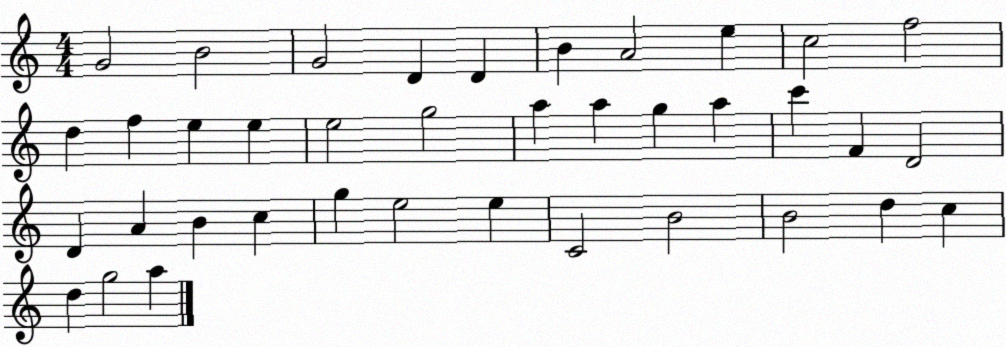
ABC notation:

X:1
T:
M:4/4
L:1/8
K:C
G4 B4 | G4 D2 D2 | B2 A4 e2 | c4 f4 |
d2 f2 e2 e2 | e4 g4 | a2 a2 g2 a2 | c'2 F2 D4 |
D2 A2 B2 c2 | g2 e4 e2 | C4 B4 | B4 d2 c2 |
d2 g4 a2 |]